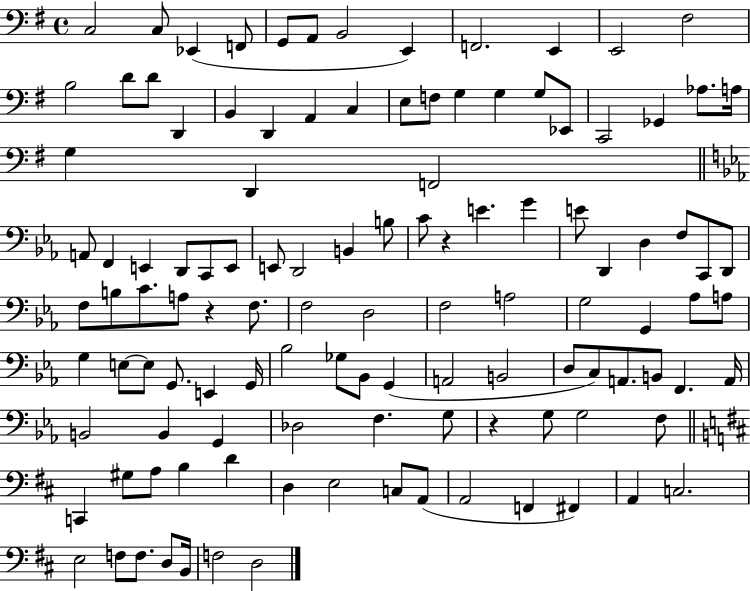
{
  \clef bass
  \time 4/4
  \defaultTimeSignature
  \key g \major
  c2 c8 ees,4( f,8 | g,8 a,8 b,2 e,4) | f,2. e,4 | e,2 fis2 | \break b2 d'8 d'8 d,4 | b,4 d,4 a,4 c4 | e8 f8 g4 g4 g8 ees,8 | c,2 ges,4 aes8. a16 | \break g4 d,4 f,2 | \bar "||" \break \key ees \major a,8 f,4 e,4 d,8 c,8 e,8 | e,8 d,2 b,4 b8 | c'8 r4 e'4. g'4 | e'8 d,4 d4 f8 c,8 d,8 | \break f8 b8 c'8. a8 r4 f8. | f2 d2 | f2 a2 | g2 g,4 aes8 a8 | \break g4 e8~ e8 g,8. e,4 g,16 | bes2 ges8 bes,8 g,4( | a,2 b,2 | d8 c8) a,8. b,8 f,4. a,16 | \break b,2 b,4 g,4 | des2 f4. g8 | r4 g8 g2 f8 | \bar "||" \break \key b \minor c,4 gis8 a8 b4 d'4 | d4 e2 c8 a,8( | a,2 f,4 fis,4) | a,4 c2. | \break e2 f8 f8. d8 b,16 | f2 d2 | \bar "|."
}